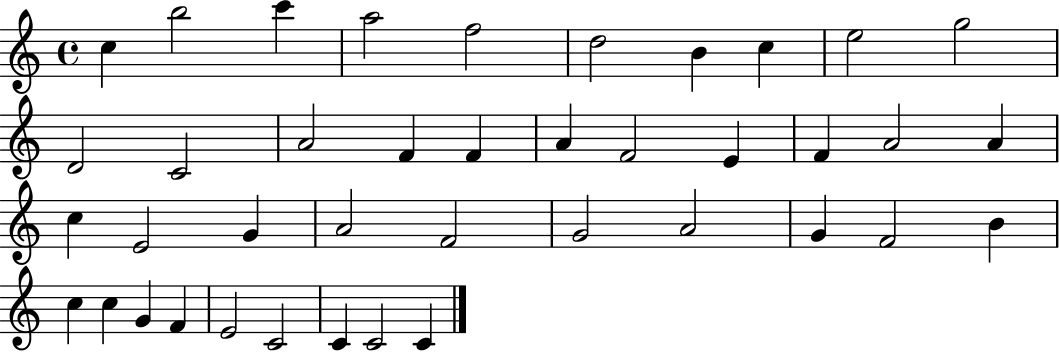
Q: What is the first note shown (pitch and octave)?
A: C5